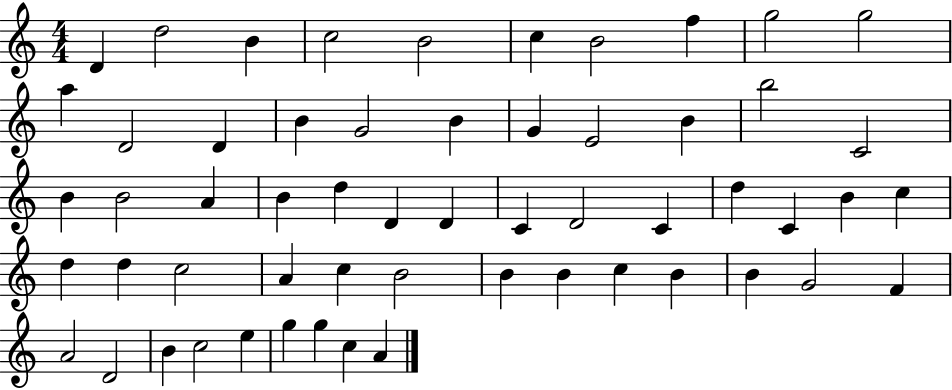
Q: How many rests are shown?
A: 0